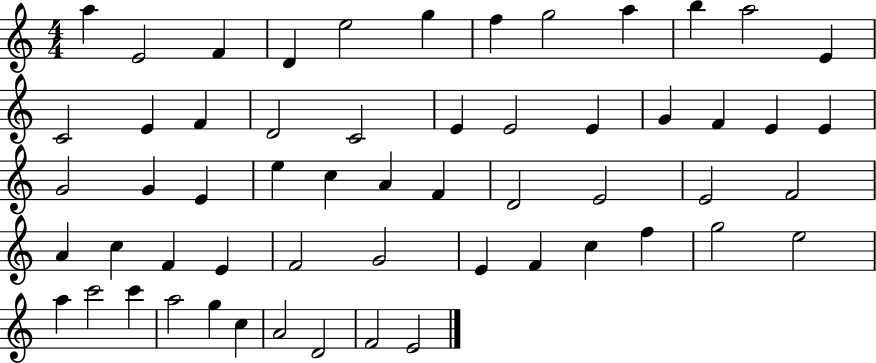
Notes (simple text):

A5/q E4/h F4/q D4/q E5/h G5/q F5/q G5/h A5/q B5/q A5/h E4/q C4/h E4/q F4/q D4/h C4/h E4/q E4/h E4/q G4/q F4/q E4/q E4/q G4/h G4/q E4/q E5/q C5/q A4/q F4/q D4/h E4/h E4/h F4/h A4/q C5/q F4/q E4/q F4/h G4/h E4/q F4/q C5/q F5/q G5/h E5/h A5/q C6/h C6/q A5/h G5/q C5/q A4/h D4/h F4/h E4/h